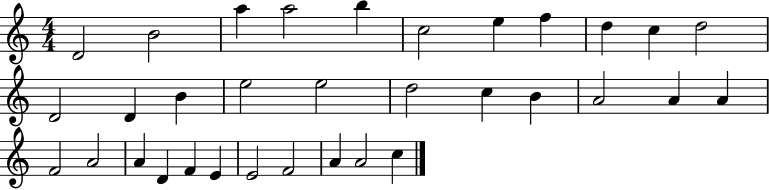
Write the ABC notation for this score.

X:1
T:
M:4/4
L:1/8
K:C
D4 B4 | a2 a4 b2 | c4 e2 f2 | d2 c2 d4 |
D4 D2 B2 | e4 e4 | d4 c2 B2 | A4 A2 A2 |
F4 A4 | A2 D2 F2 E2 | E4 F4 | A2 A4 c2 |]